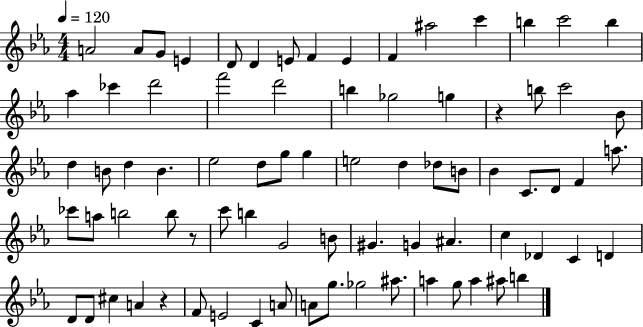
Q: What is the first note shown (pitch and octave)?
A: A4